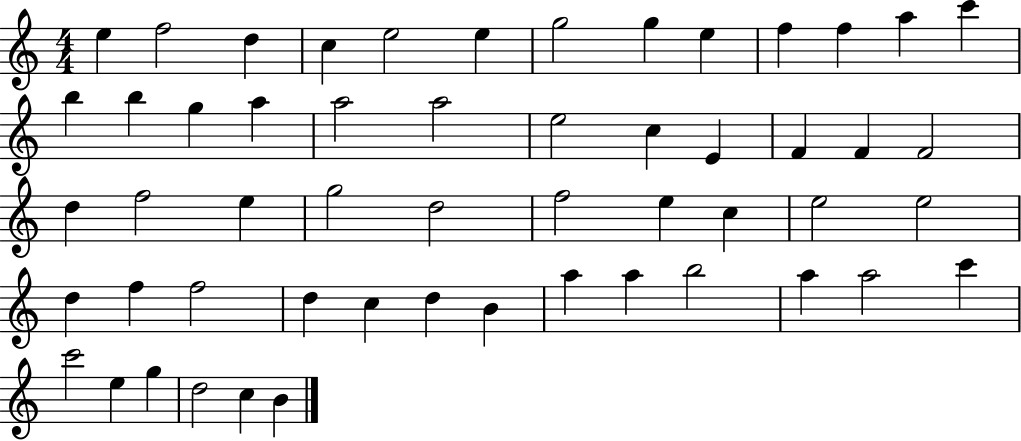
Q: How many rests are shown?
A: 0